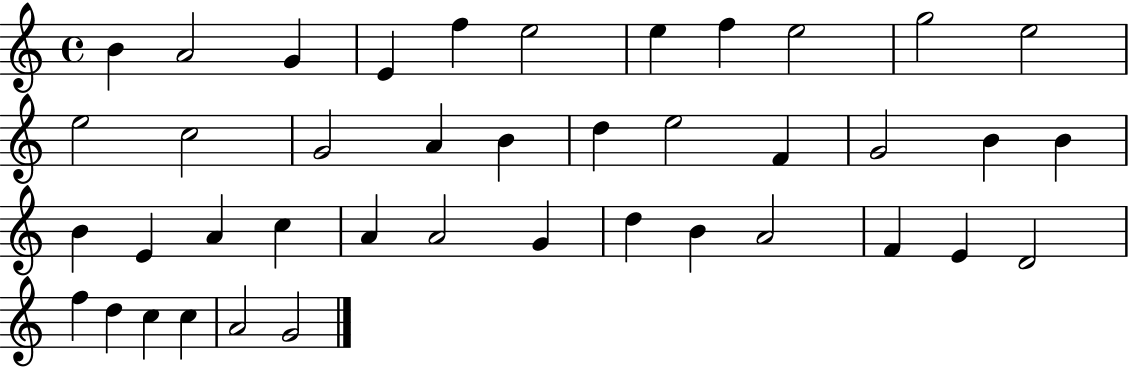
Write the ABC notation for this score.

X:1
T:
M:C
L:1/8
K:C
B2 A4 G2 | E2 f2 e4 | e2 f2 e4 | g4 e4 |
e4 c4 | G4 A2 B2 | d2 e4 F2 | G4 B2 B2 |
B2 E2 A2 c2 | A2 A4 G2 | d2 B2 A4 | F2 E2 D4 |
f2 d2 c2 c2 | A4 G4 |]